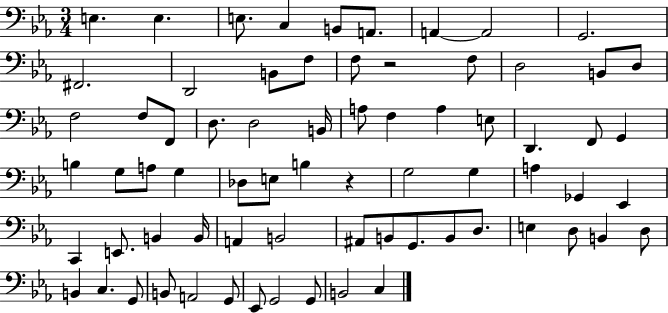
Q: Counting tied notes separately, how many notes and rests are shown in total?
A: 71